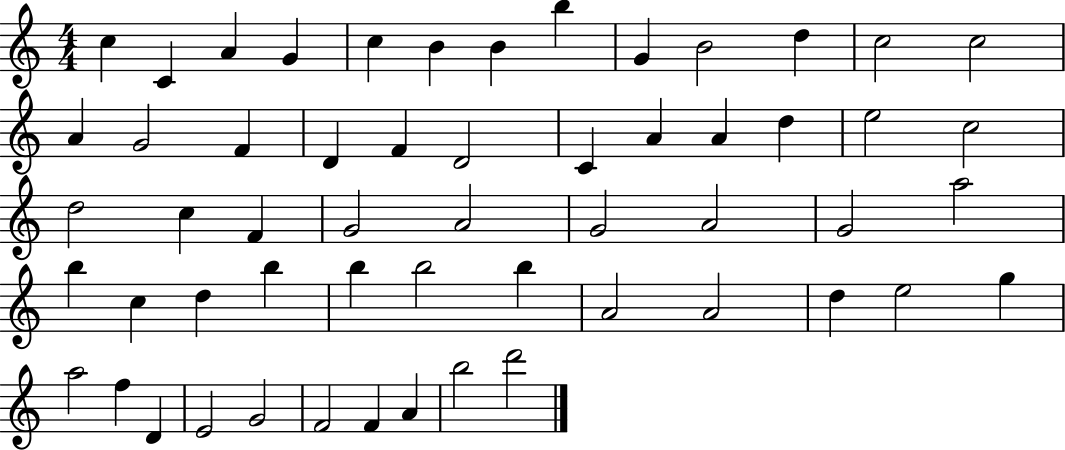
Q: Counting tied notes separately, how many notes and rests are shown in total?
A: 56